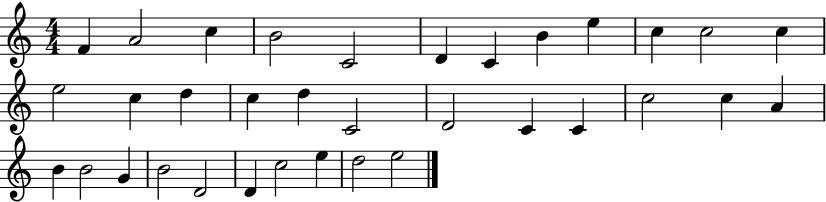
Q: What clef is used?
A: treble